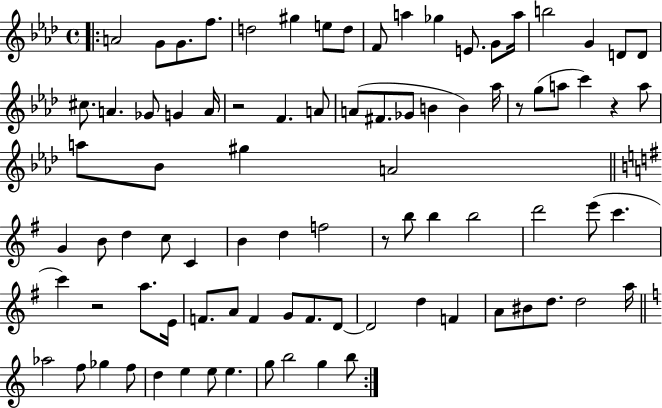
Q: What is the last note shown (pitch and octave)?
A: B5